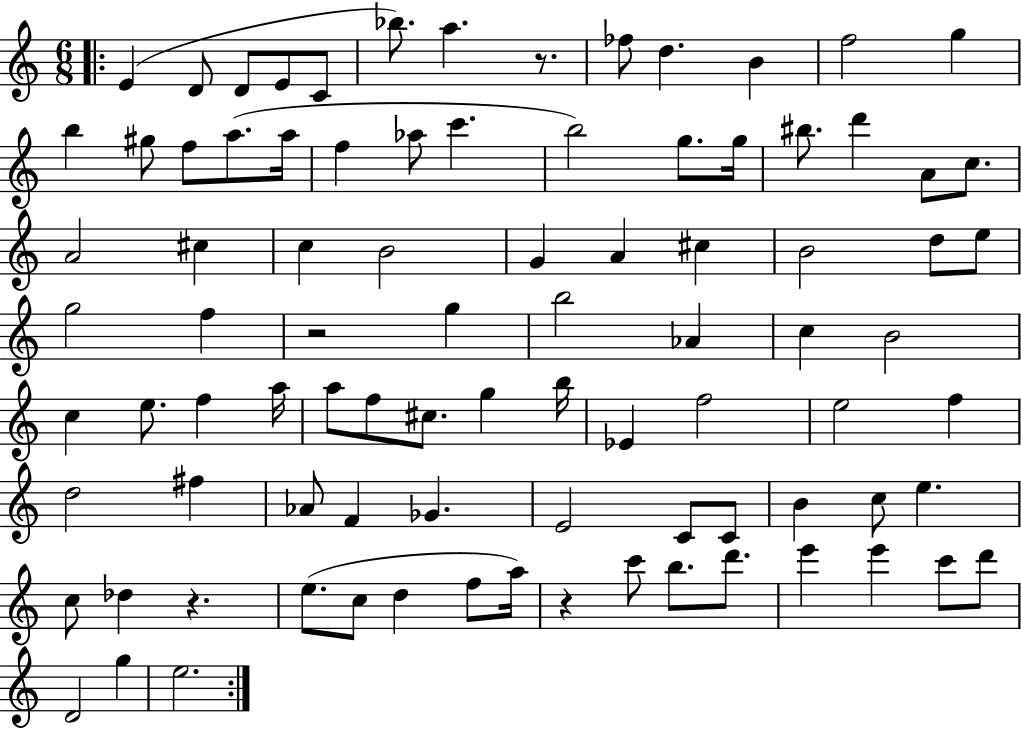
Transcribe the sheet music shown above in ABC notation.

X:1
T:
M:6/8
L:1/8
K:C
|: (E2 D D E C | _b3/2) a3 z3/2 | _f d3 B2 | f4 g2 |
b2 ^g f (a3/2 a/2 | f2 _a c'3 | b4) g3/2 g/2 | ^b3/2 d'2 A c3/2 |
A4 ^c2 | c2 B4 | G2 A2 ^c2 | B4 d e |
g4 f2 | z4 g2 | b4 _A2 | c2 B4 |
c2 e3/2 f2 a/2 | a f ^c3/2 g2 b/2 | _E2 f4 | e4 f2 |
d4 ^f2 | _A F2 _G3 | E4 C C | B2 c e3 |
c _d2 z3 | (e3/2 c d2 f a/2) | z2 c' b3/2 d'3/2 | e'2 e'2 c' d' |
D4 g2 | e6 :|